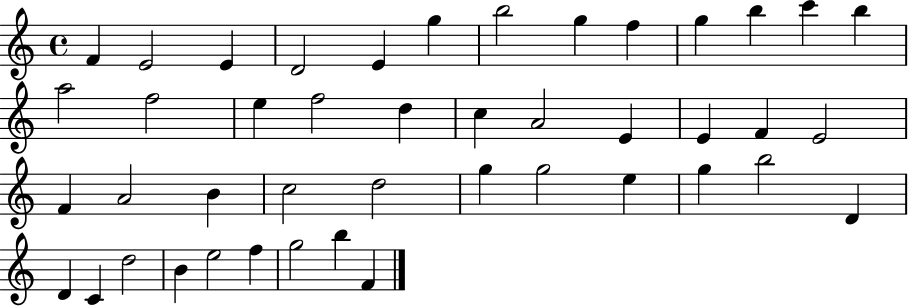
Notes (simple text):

F4/q E4/h E4/q D4/h E4/q G5/q B5/h G5/q F5/q G5/q B5/q C6/q B5/q A5/h F5/h E5/q F5/h D5/q C5/q A4/h E4/q E4/q F4/q E4/h F4/q A4/h B4/q C5/h D5/h G5/q G5/h E5/q G5/q B5/h D4/q D4/q C4/q D5/h B4/q E5/h F5/q G5/h B5/q F4/q